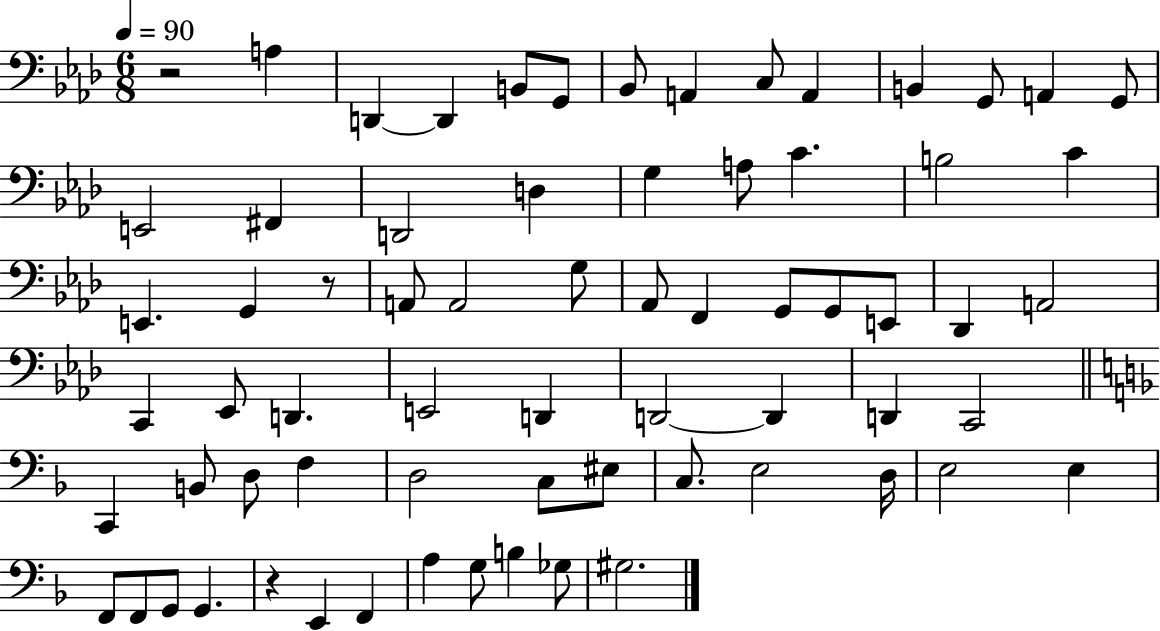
{
  \clef bass
  \numericTimeSignature
  \time 6/8
  \key aes \major
  \tempo 4 = 90
  r2 a4 | d,4~ d,4 b,8 g,8 | bes,8 a,4 c8 a,4 | b,4 g,8 a,4 g,8 | \break e,2 fis,4 | d,2 d4 | g4 a8 c'4. | b2 c'4 | \break e,4. g,4 r8 | a,8 a,2 g8 | aes,8 f,4 g,8 g,8 e,8 | des,4 a,2 | \break c,4 ees,8 d,4. | e,2 d,4 | d,2~ d,4 | d,4 c,2 | \break \bar "||" \break \key d \minor c,4 b,8 d8 f4 | d2 c8 eis8 | c8. e2 d16 | e2 e4 | \break f,8 f,8 g,8 g,4. | r4 e,4 f,4 | a4 g8 b4 ges8 | gis2. | \break \bar "|."
}